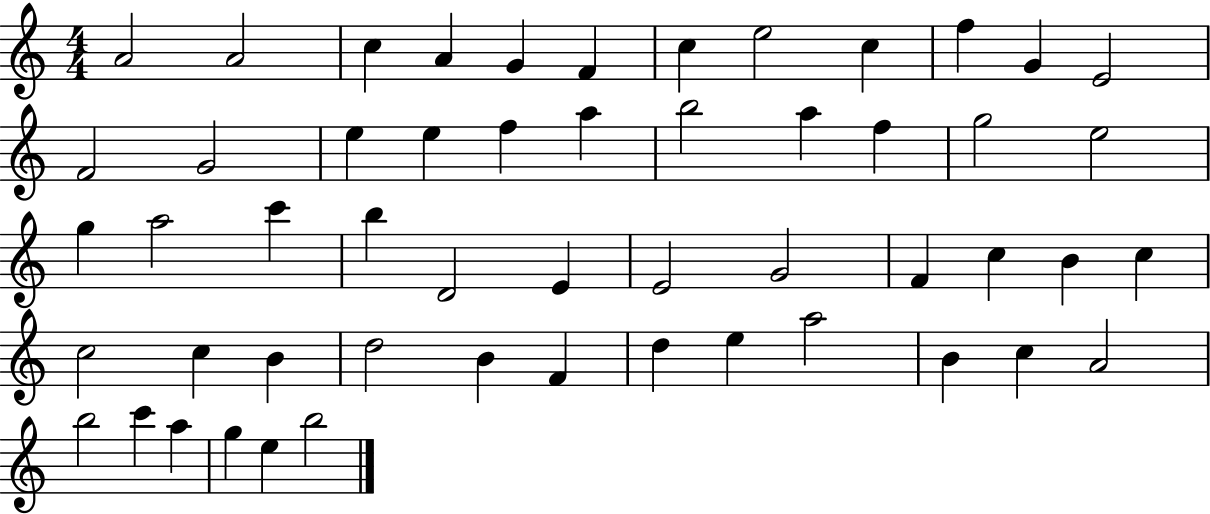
{
  \clef treble
  \numericTimeSignature
  \time 4/4
  \key c \major
  a'2 a'2 | c''4 a'4 g'4 f'4 | c''4 e''2 c''4 | f''4 g'4 e'2 | \break f'2 g'2 | e''4 e''4 f''4 a''4 | b''2 a''4 f''4 | g''2 e''2 | \break g''4 a''2 c'''4 | b''4 d'2 e'4 | e'2 g'2 | f'4 c''4 b'4 c''4 | \break c''2 c''4 b'4 | d''2 b'4 f'4 | d''4 e''4 a''2 | b'4 c''4 a'2 | \break b''2 c'''4 a''4 | g''4 e''4 b''2 | \bar "|."
}